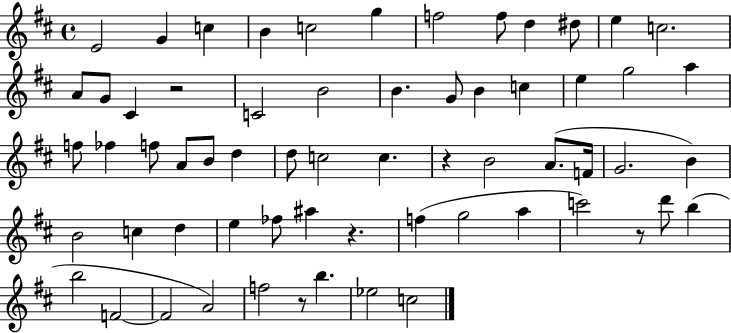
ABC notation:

X:1
T:
M:C
L:1/8
K:D
E4 G2 =c2 | B2 =c4 g2 | =f4 =f d2 ^d | e2 =c6 |
A G C2 z4 | =C4 B4 | B3 G B2 =c2 | e2 g4 a2 |
=f _f2 =f A B d2 | d =c4 =c3 | z2 B4 (A3/2 =F/2 | G6 B2) |
B4 =c2 d2 | e2 _f ^a2 z3 | (=f2 g4 a2 | =c'4) z d' (b2 |
b4 =F4- | =F4 A4) | =f4 z b3 | _e4 =c4 |]